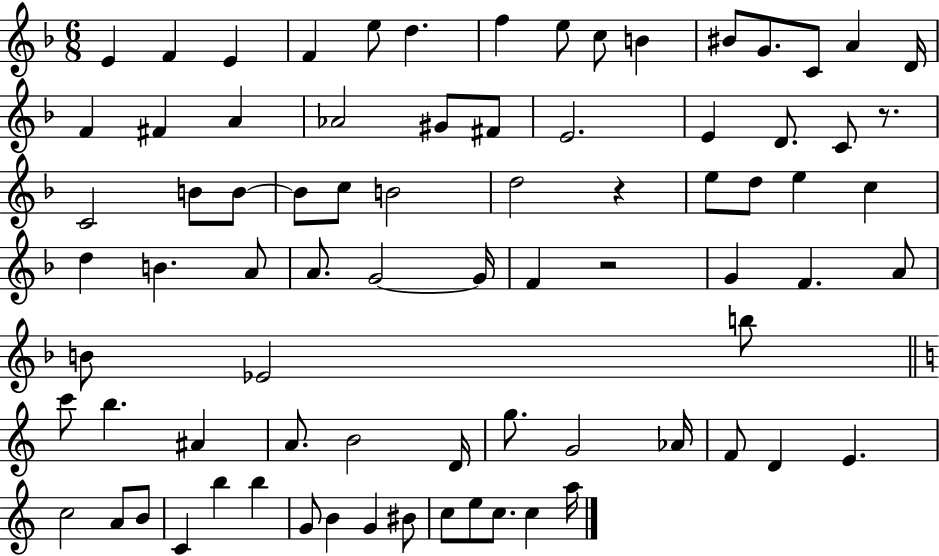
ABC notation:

X:1
T:
M:6/8
L:1/8
K:F
E2 F2 E2 | F2 e d3 | f2 e c =B2 | ^B G3/2 C A2 D/2 |
F2 ^F2 A2 | _A4 ^G ^F | E6 | E2 D3/2 C z3/2 |
C4 =B =B- | =B c =B4 | d4 z2 | e d e2 c2 |
d2 =B3 A | A3/2 G4- G/2 | F2 z4 | G2 F3 A |
=B _E4 =b ||
K:Am
c' b3 ^A2 | A3/2 B4 D/2 | g3/2 G4 _A/2 | F D2 E3 |
c4 A B | C2 b2 b2 | G B2 G2 ^B | c e c3/2 c2 a/2 |]